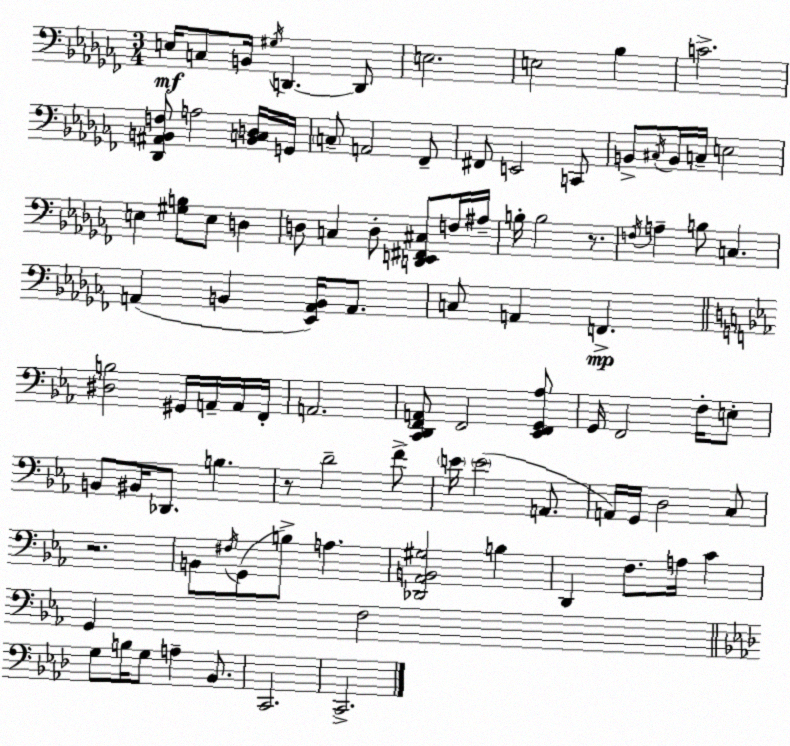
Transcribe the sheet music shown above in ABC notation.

X:1
T:
M:3/4
L:1/8
K:Abm clef=bass
!mf!=E,/2 =C, =B,,/2 {/^G,/2} =D,,3- =D,, | =E,6 | =E,4 B,2 | !accent!=C6 |
[D,,^A,,=B,,=F,] =A,4 [=B,,=C,=D,]/2 =G,,/2 | !tenuto!=C, =A,,4 !tenuto!F,, | ^F,, =E,,4 =C,, | !accent!=B,, {/^C,/2} =B,,/2 !tenuto!=C,/2 =E,4 |
=E,2 [^G,=B,] =E, =D,2 | =D, =C,2 .=D, [=D,,=E,,^F,,^C,] =F,/2 !tenuto!^A,/2 | .=B,/2 =B,4 z3/2 | {/=F,/2} !tenuto!=A,2 =B, =C,3 |
(=A,,2 =B,,2 [E,,=A,,=B,,]/2) =A,,3/2 | =C, =A,,2 !mp!!accent!=F,,3 ||
K:Eb clef=bass
[^D,=B,]4 ^G,,/2 !tenuto!=A,,/2 =A,,/2 .F,,/2 | =A,,6 | [C,,D,,F,,=A,,] F,,4 [E,,F,,G,,_A,] | G,,/2 F,,4 .F,/2 .=E, |
=B,, ^B,,/2 _D,,3/2 =B,3 | z !tenuto!D4 !accent!F | =E/2 (=E4 =A,,3/2 | =A,,/2) G,,/2 D,4 C, |
z6 | =B,, {/^F,/2} (G,, !accent!=B,) =A,3 | [_D,,A,,=B,,^G,]4 =B,2 | D,,2 F,3/2 =A,/2 C2 |
G,,2 F,4 ||
K:Ab clef=bass
G, =B,/2 G, !tenuto!=A,2 _B,,3/2 | C,,6 | !accent!C,,6 |]